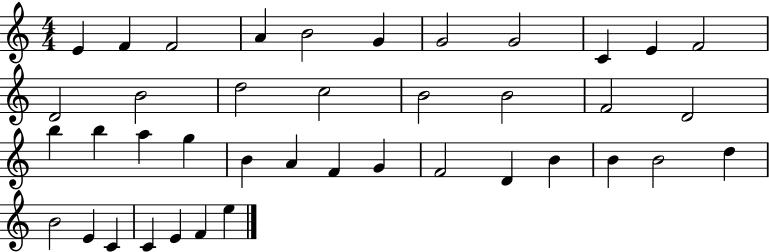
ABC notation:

X:1
T:
M:4/4
L:1/8
K:C
E2 F2 F4 | A2 B4 G2 | G4 G4 | C2 E2 F4 |
D4 B4 | d4 c4 | B4 B4 | F4 D4 |
b2 b2 a2 g2 | B2 A2 F2 G2 | F4 D2 B2 | B2 B4 d2 |
B4 E2 C2 | C2 E2 F2 e2 |]